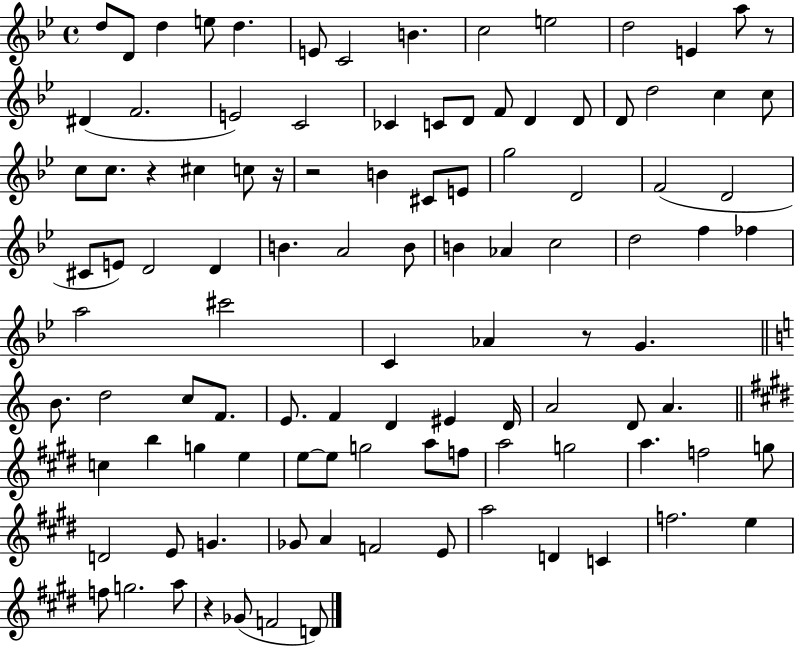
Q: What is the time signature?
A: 4/4